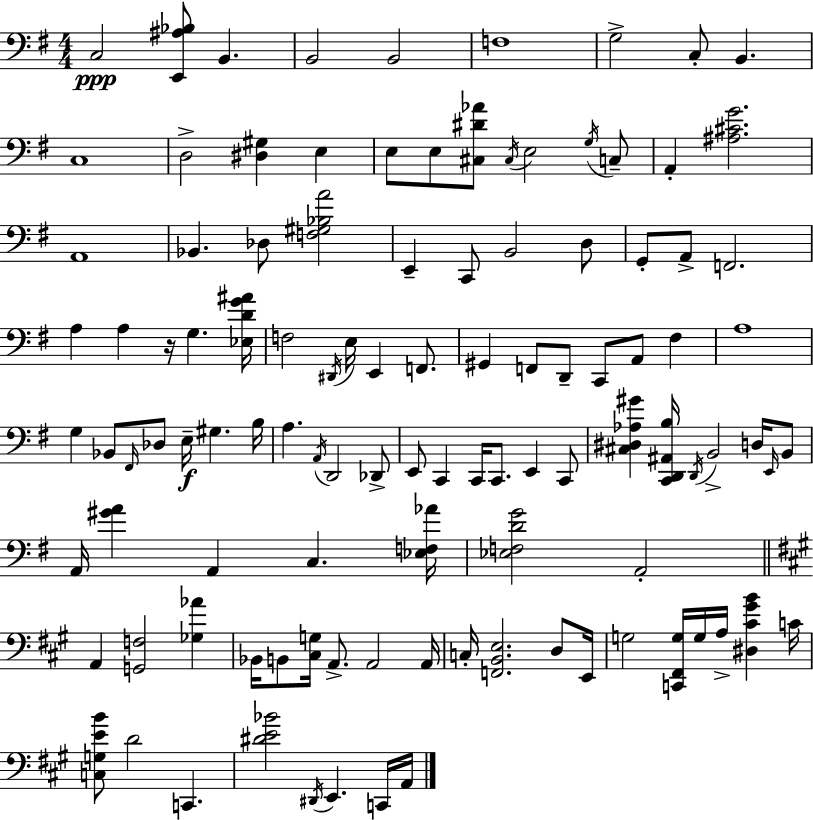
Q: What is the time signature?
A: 4/4